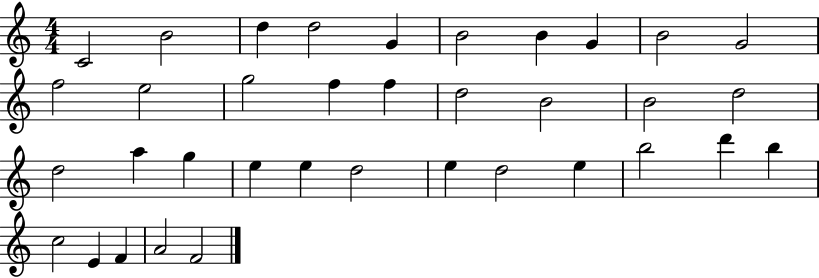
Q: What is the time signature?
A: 4/4